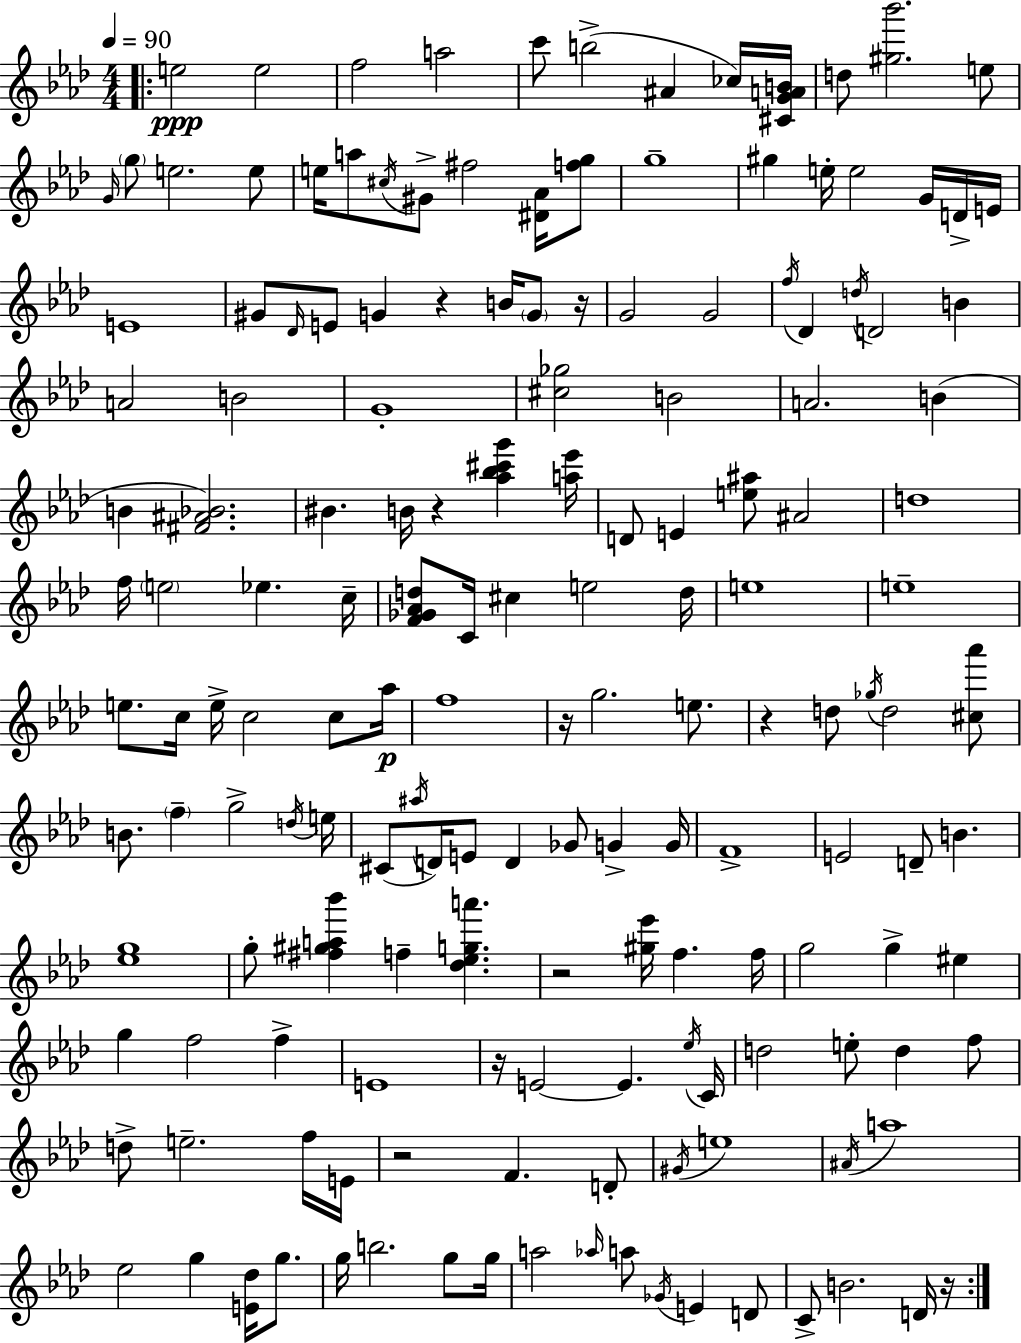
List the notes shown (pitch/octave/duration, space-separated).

E5/h E5/h F5/h A5/h C6/e B5/h A#4/q Cb5/s [C#4,G4,A4,B4]/s D5/e [G#5,Bb6]/h. E5/e {G4/s} G5/e E5/h. E5/e E5/s A5/e {C#5/s} G#4/e F#5/h [D#4,Ab4]/s [F5,G5]/e G5/w G#5/q E5/s E5/h G4/s D4/s E4/s E4/w G#4/e {Db4/s} E4/e G4/q R/q B4/s G4/e R/s G4/h G4/h {F5/s} Db4/q {D5/s} D4/h B4/q A4/h B4/h G4/w [C#5,Gb5]/h B4/h A4/h. B4/q B4/q [F#4,A#4,Bb4]/h. B#4/q. B4/s R/q [Ab5,Bb5,C#6,G6]/q [A5,Eb6]/s D4/e E4/q [E5,A#5]/e A#4/h D5/w F5/s E5/h Eb5/q. C5/s [F4,Gb4,Ab4,D5]/e C4/s C#5/q E5/h D5/s E5/w E5/w E5/e. C5/s E5/s C5/h C5/e Ab5/s F5/w R/s G5/h. E5/e. R/q D5/e {Gb5/s} D5/h [C#5,Ab6]/e B4/e. F5/q G5/h {D5/s} E5/s C#4/e {A#5/s} D4/s E4/e D4/q Gb4/e G4/q G4/s F4/w E4/h D4/e B4/q. [Eb5,G5]/w G5/e [F#5,G#5,A5,Bb6]/q F5/q [Db5,Eb5,G5,A6]/q. R/h [G#5,Eb6]/s F5/q. F5/s G5/h G5/q E#5/q G5/q F5/h F5/q E4/w R/s E4/h E4/q. {Eb5/s} C4/s D5/h E5/e D5/q F5/e D5/e E5/h. F5/s E4/s R/h F4/q. D4/e {G#4/s} E5/w {A#4/s} A5/w Eb5/h G5/q [E4,Db5]/s G5/e. G5/s B5/h. G5/e G5/s A5/h {Ab5/s} A5/e {Gb4/s} E4/q D4/e C4/e B4/h. D4/s R/s